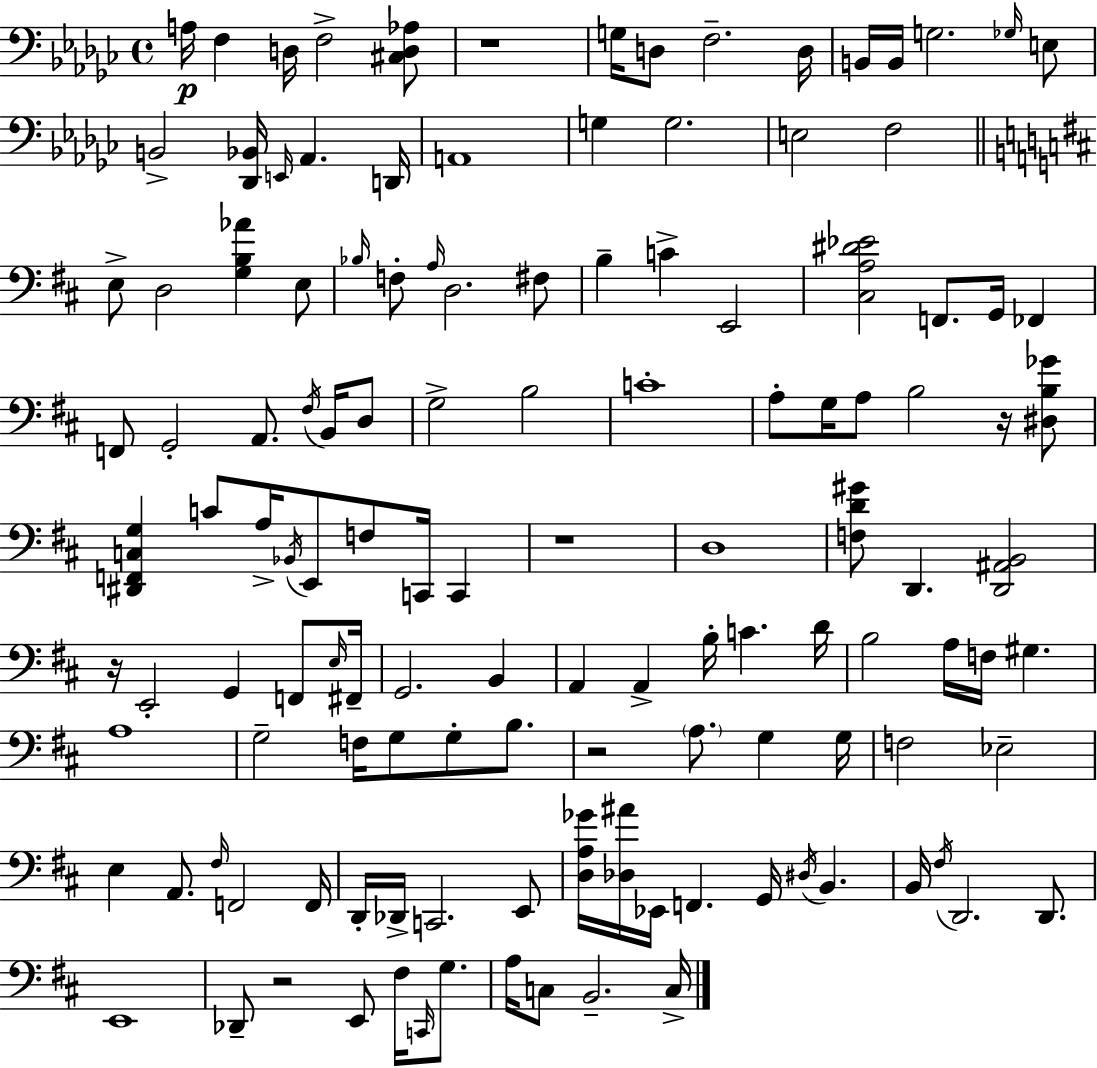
{
  \clef bass
  \time 4/4
  \defaultTimeSignature
  \key ees \minor
  a16\p f4 d16 f2-> <cis d aes>8 | r1 | g16 d8 f2.-- d16 | b,16 b,16 g2. \grace { ges16 } e8 | \break b,2-> <des, bes,>16 \grace { e,16 } aes,4. d,16 | a,1 | g4 g2. | e2 f2 | \break \bar "||" \break \key d \major e8-> d2 <g b aes'>4 e8 | \grace { bes16 } f8-. \grace { a16 } d2. fis8 | b4-- c'4-> e,2 | <cis a dis' ees'>2 f,8. g,16 fes,4 | \break f,8 g,2-. a,8. \acciaccatura { fis16 } b,16 d8 | g2-> b2 | c'1-. | a8-. g16 a8 b2 r16 <dis b ges'>8 | \break <dis, f, c g>4 c'8 a16-> \acciaccatura { bes,16 } e,8 f8 c,16 c,4 | r1 | d1 | <f d' gis'>8 d,4. <d, ais, b,>2 | \break r16 e,2-. g,4 f,8 \grace { e16 } fis,16-- | g,2. b,4 | a,4 a,4-> b16-. c'4. d'16 | b2 a16 f16 gis4. | \break a1 | g2-- f16 g8 g8-. b8. | r2 \parenthesize a8. g4 g16 | f2 ees2-- | \break e4 a,8. \grace { fis16 } f,2 f,16 | d,16-. des,16-> c,2. e,8 | <d a ges'>16 <des ais'>16 ees,16 f,4. g,16 \acciaccatura { dis16 } b,4. | b,16 \acciaccatura { fis16 } d,2. d,8. | \break e,1 | des,8-- r2 e,8 fis16 \grace { c,16 } g8. | a16 c8 b,2.-- c16-> | \bar "|."
}